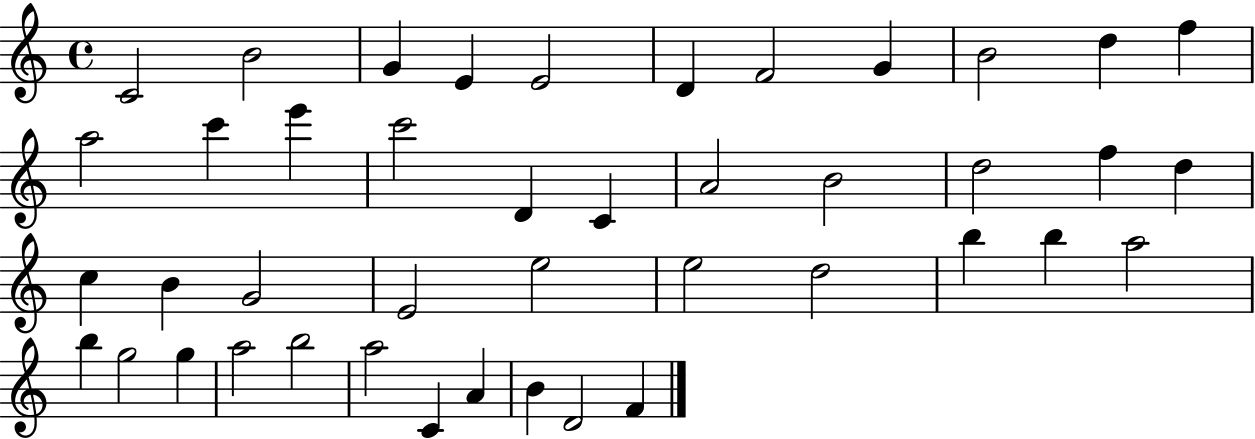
{
  \clef treble
  \time 4/4
  \defaultTimeSignature
  \key c \major
  c'2 b'2 | g'4 e'4 e'2 | d'4 f'2 g'4 | b'2 d''4 f''4 | \break a''2 c'''4 e'''4 | c'''2 d'4 c'4 | a'2 b'2 | d''2 f''4 d''4 | \break c''4 b'4 g'2 | e'2 e''2 | e''2 d''2 | b''4 b''4 a''2 | \break b''4 g''2 g''4 | a''2 b''2 | a''2 c'4 a'4 | b'4 d'2 f'4 | \break \bar "|."
}